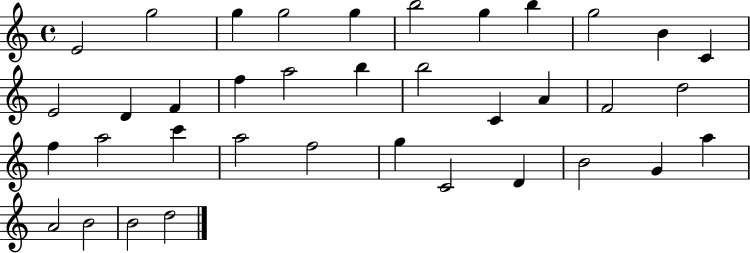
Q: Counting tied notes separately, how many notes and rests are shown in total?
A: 37